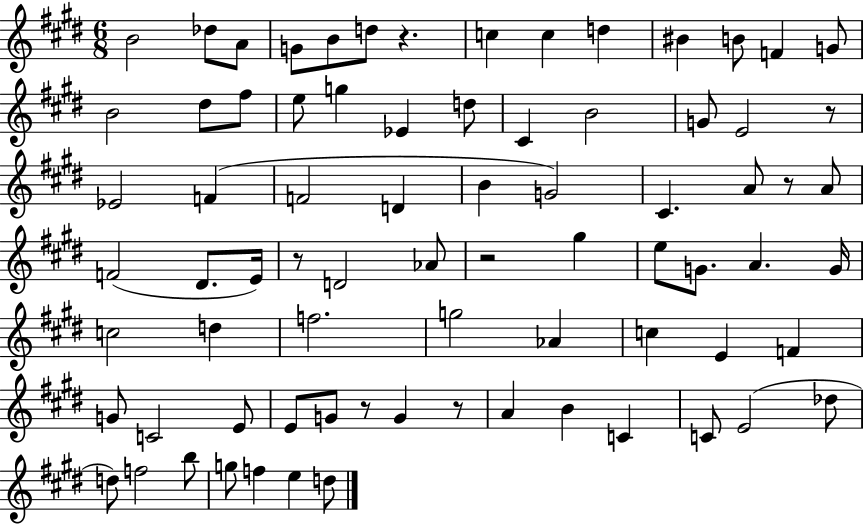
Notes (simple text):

B4/h Db5/e A4/e G4/e B4/e D5/e R/q. C5/q C5/q D5/q B#4/q B4/e F4/q G4/e B4/h D#5/e F#5/e E5/e G5/q Eb4/q D5/e C#4/q B4/h G4/e E4/h R/e Eb4/h F4/q F4/h D4/q B4/q G4/h C#4/q. A4/e R/e A4/e F4/h D#4/e. E4/s R/e D4/h Ab4/e R/h G#5/q E5/e G4/e. A4/q. G4/s C5/h D5/q F5/h. G5/h Ab4/q C5/q E4/q F4/q G4/e C4/h E4/e E4/e G4/e R/e G4/q R/e A4/q B4/q C4/q C4/e E4/h Db5/e D5/e F5/h B5/e G5/e F5/q E5/q D5/e